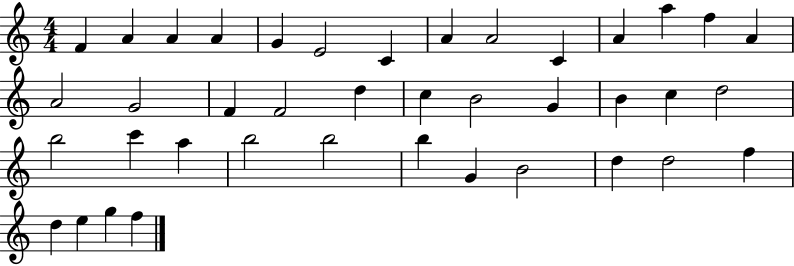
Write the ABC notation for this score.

X:1
T:
M:4/4
L:1/8
K:C
F2 A2 A2 A2 | G2 E4 C2 | A2 A4 C2 | A2 a2 f2 A2 |
A4 G4 | F2 F4 d2 | c2 B4 G2 | B2 c2 d4 |
b4 c'2 a2 | b4 b4 | b2 G2 B4 | d2 d4 f2 |
d2 e2 g2 f2 |]